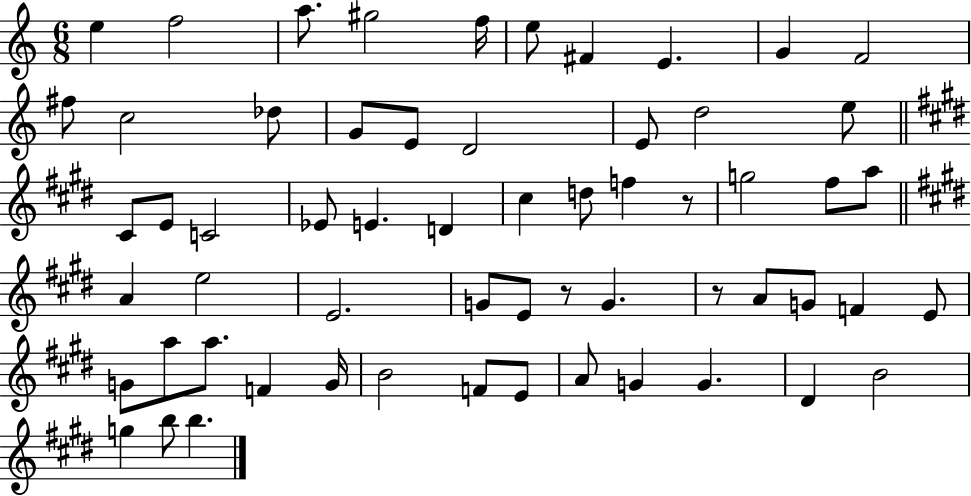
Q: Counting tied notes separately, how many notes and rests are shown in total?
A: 60